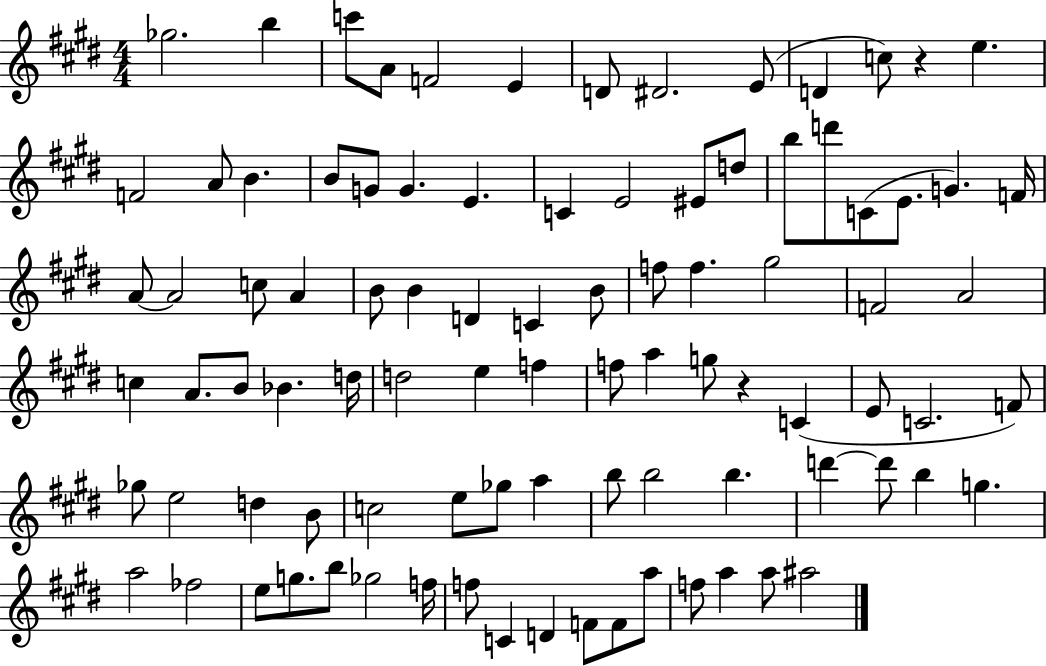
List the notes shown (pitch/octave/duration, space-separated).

Gb5/h. B5/q C6/e A4/e F4/h E4/q D4/e D#4/h. E4/e D4/q C5/e R/q E5/q. F4/h A4/e B4/q. B4/e G4/e G4/q. E4/q. C4/q E4/h E#4/e D5/e B5/e D6/e C4/e E4/e. G4/q. F4/s A4/e A4/h C5/e A4/q B4/e B4/q D4/q C4/q B4/e F5/e F5/q. G#5/h F4/h A4/h C5/q A4/e. B4/e Bb4/q. D5/s D5/h E5/q F5/q F5/e A5/q G5/e R/q C4/q E4/e C4/h. F4/e Gb5/e E5/h D5/q B4/e C5/h E5/e Gb5/e A5/q B5/e B5/h B5/q. D6/q D6/e B5/q G5/q. A5/h Fb5/h E5/e G5/e. B5/e Gb5/h F5/s F5/e C4/q D4/q F4/e F4/e A5/e F5/e A5/q A5/e A#5/h